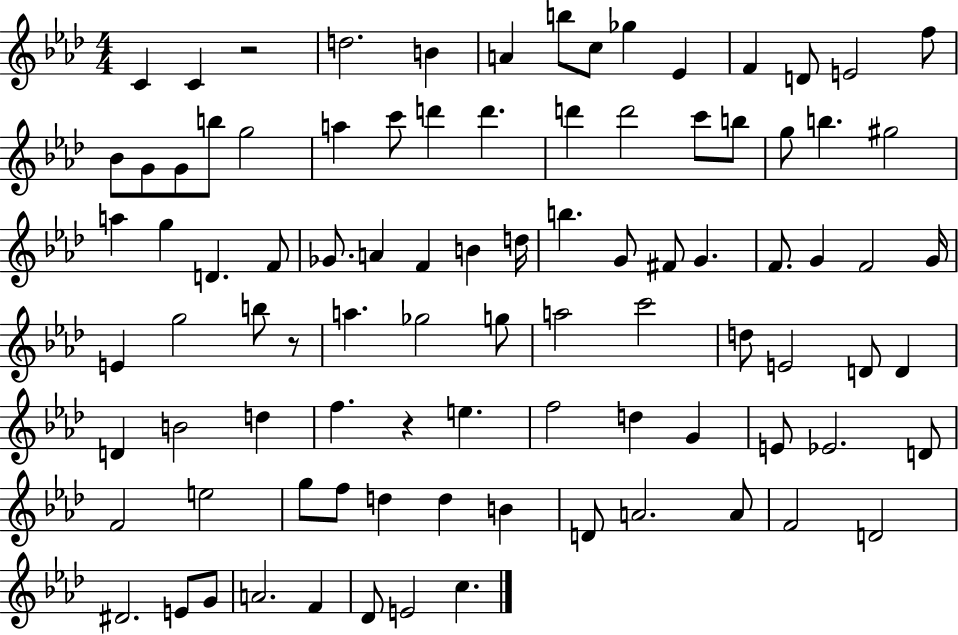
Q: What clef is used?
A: treble